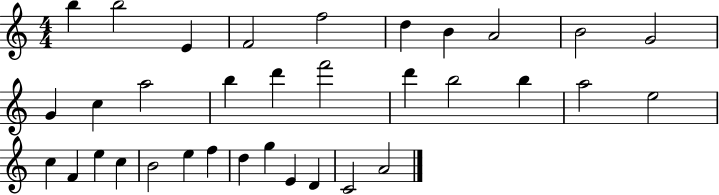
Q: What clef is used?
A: treble